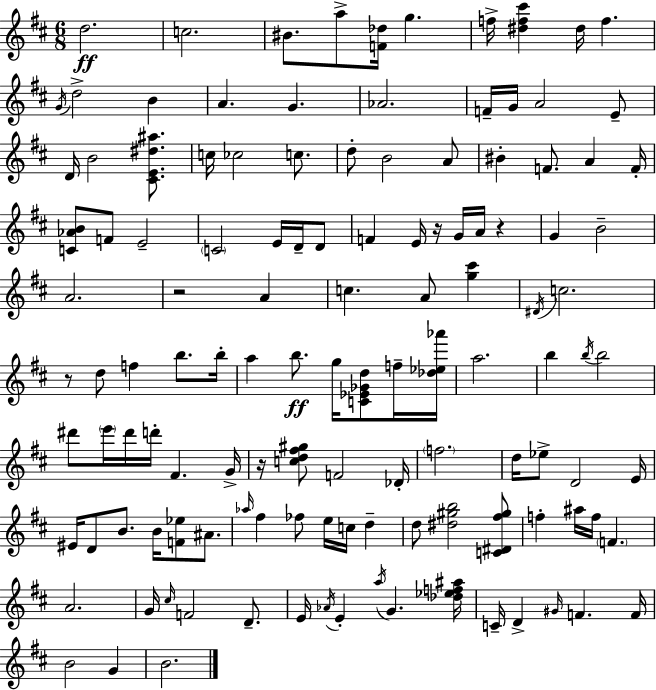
D5/h. C5/h. B#4/e. A5/e [F4,Db5]/s G5/q. F5/s [D#5,F5,C#6]/q D#5/s F5/q. {G4/s} D5/h B4/q A4/q. G4/q. Ab4/h. F4/s G4/s A4/h E4/e D4/s B4/h [C#4,E4,D#5,A#5]/e. C5/s Cb5/h C5/e. D5/e B4/h A4/e B#4/q F4/e. A4/q F4/s [C4,Ab4,B4]/e F4/e E4/h C4/h E4/s D4/s D4/e F4/q E4/s R/s G4/s A4/s R/q G4/q B4/h A4/h. R/h A4/q C5/q. A4/e [G5,C#6]/q {D#4/s} C5/h. R/e D5/e F5/q B5/e. B5/s A5/q B5/e. G5/s [C4,Eb4,Gb4,D5]/e F5/s [Db5,Eb5,Ab6]/s A5/h. B5/q {B5/s} B5/h D#6/e E6/s D#6/s D6/s F#4/q. G4/s R/s [C5,D5,F#5,G#5]/e F4/h Db4/s F5/h. D5/s Eb5/e D4/h E4/s E#4/s D4/e B4/e. B4/s [F4,Eb5]/e A#4/e. {Ab5/s} F#5/q Fb5/e E5/s C5/s D5/q D5/e [D#5,G#5,B5]/h [C4,D#4,F#5,G#5]/e F5/q A#5/s F5/s F4/q. A4/h. G4/s {C#5/s} F4/h D4/e. E4/s {Ab4/s} E4/q {A5/s} G4/q. [Db5,Eb5,F5,A#5]/s C4/s D4/q {G#4/s} F4/q. F4/s B4/h G4/q B4/h.